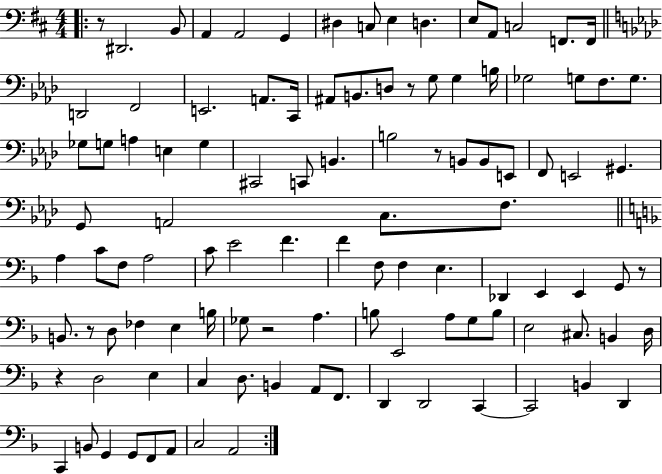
X:1
T:
M:4/4
L:1/8
K:D clef=bass
|: z ^D,,6 B,, | A,,2 A,,4 G,,2 | ^D,2 =C, E,2 =D,3 | E, A,, =C,4 =F,,3/2 =F,,/2 ||
K:Ab clef=bass
=D,,4 F,,4 | =E,,6 =A,,3/2 C,,/2 | ^A,, =B,,3/2 =D, z G, G,2 =B,/2 | _G,4 =G, F,3/2 =G,3/2 |
_G, =G, =A,2 =E,2 =G,2 | ^C,,4 =C,, =B,,3 | =B,4 z =B,, =B,, =E,, | F,, =E,,4 ^G,,3 |
G,, =A,,4 C,3/2 F,3/2 ||
K:F clef=bass
A,2 C F, A,4 | C E4 F3 | F2 F, F,2 E,3 | _D,,2 E,,2 E,,2 G,, z |
=B,,3/2 z D, _F,2 E,2 =B,/2 | _G, z4 A,3 | =B, E,,4 A, G, =B, | E,4 ^C,3/2 =B,,2 D,/2 |
z2 D,4 E,2 | C,2 D,3/2 =B,,2 A,, F,,3/2 | D,,2 D,,4 C,,2- | C,,4 =B,,2 D,,2 |
C,,2 =B,, G,,2 G,, F,, A,, | C,4 A,,4 :|